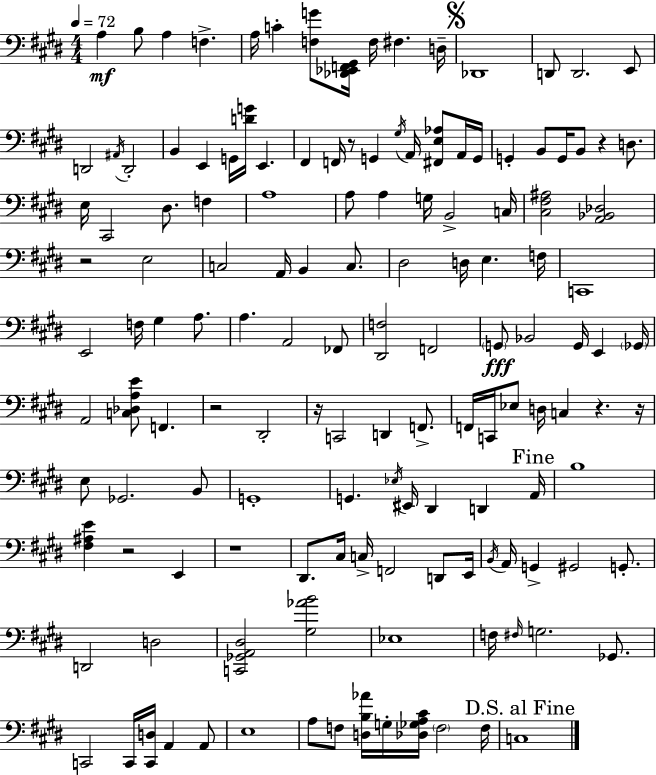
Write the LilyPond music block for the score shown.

{
  \clef bass
  \numericTimeSignature
  \time 4/4
  \key e \major
  \tempo 4 = 72
  a4\mf b8 a4 f4.-> | a16 c'4-. <f g'>8 <des, ees, f, gis,>16 f16 fis4. d16-- | \mark \markup { \musicglyph "scripts.segno" } des,1 | d,8 d,2. e,8 | \break d,2 \acciaccatura { ais,16 } d,2-. | b,4 e,4 g,16 <d' g'>16 e,4. | fis,4 f,16 r8 g,4 \acciaccatura { gis16 } a,16 <fis, e aes>8 a,16 g,16 | g,4-. b,8 g,16 b,8 r4 d8. | \break e16 cis,2 dis8. f4 | a1 | a8 a4 g16 b,2-> c16 | <cis fis ais>2 <a, bes, des>2 | \break r2 e2 | c2 a,16 b,4 c8. | dis2 d16 e4. f16 | c,1 | \break e,2 f16 gis4 a8. | a4. a,2 fes,8 | <dis, f>2 f,2 | \parenthesize g,8\fff bes,2 g,16 e,4 \parenthesize ges,16 | \break a,2 <c des a e'>8 f,4. | r2 dis,2-. | r16 c,2 d,4 f,8.-> | f,16 c,16 ees8 d16 c4 r4. r16 | \break e8 ges,2. b,8 | g,1-. | g,4. \acciaccatura { ees16 } eis,16 dis,4 d,4 a,16 | \once \override Score.RehearsalMark.break-visibility = #begin-of-line-invisible \once \override Score.RehearsalMark.self-alignment-X = #RIGHT \mark "Fine" b1 | \break <fis ais e'>4 r2 e,4 | r1 | dis,8. cis16 c16-> f,2 d,8 e,16 | \acciaccatura { b,16 } a,16 g,4-> gis,2 g,8.-. | \break d,2 d2 | <c, ges, a, dis>2 <gis aes' b'>2 | ees1 | f16 \grace { fis16 } g2. ges,8. | \break c,2 c,16 <c, d>16 a,4 a,8 | e1 | a8 f8 <d b aes'>16 g16-. <des ges a cis'>16 \parenthesize f2 f16 | c1 | \break \once \override Score.RehearsalMark.break-visibility = #begin-of-line-invisible \once \override Score.RehearsalMark.self-alignment-X = #RIGHT \mark "D.S. al Fine" \bar "|."
}